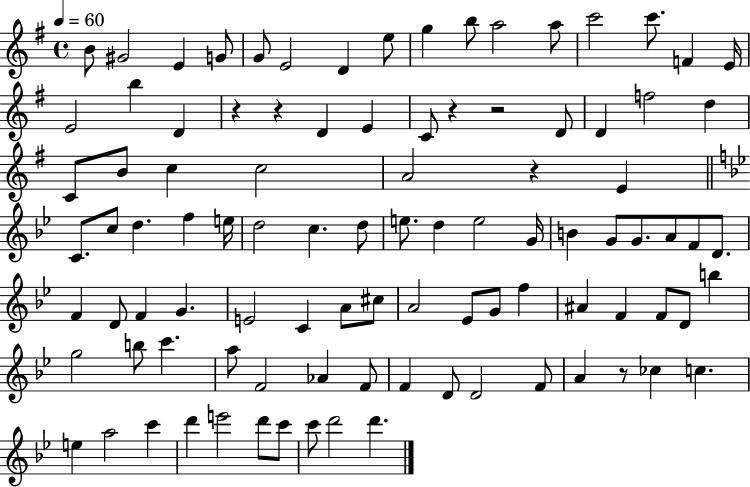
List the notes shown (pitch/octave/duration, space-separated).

B4/e G#4/h E4/q G4/e G4/e E4/h D4/q E5/e G5/q B5/e A5/h A5/e C6/h C6/e. F4/q E4/s E4/h B5/q D4/q R/q R/q D4/q E4/q C4/e R/q R/h D4/e D4/q F5/h D5/q C4/e B4/e C5/q C5/h A4/h R/q E4/q C4/e. C5/e D5/q. F5/q E5/s D5/h C5/q. D5/e E5/e. D5/q E5/h G4/s B4/q G4/e G4/e. A4/e F4/e D4/e. F4/q D4/e F4/q G4/q. E4/h C4/q A4/e C#5/e A4/h Eb4/e G4/e F5/q A#4/q F4/q F4/e D4/e B5/q G5/h B5/e C6/q. A5/e F4/h Ab4/q F4/e F4/q D4/e D4/h F4/e A4/q R/e Cb5/q C5/q. E5/q A5/h C6/q D6/q E6/h D6/e C6/e C6/e D6/h D6/q.